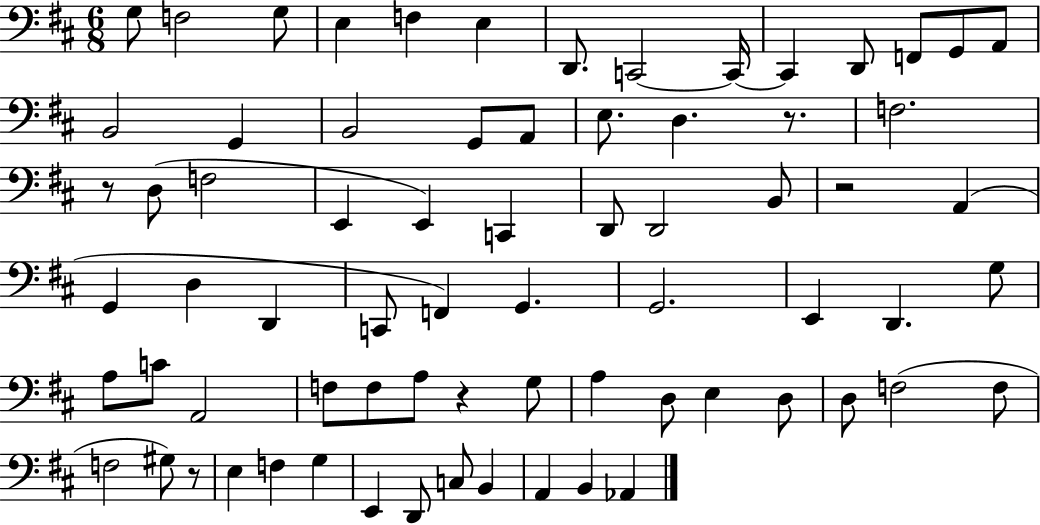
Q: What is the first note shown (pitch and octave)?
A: G3